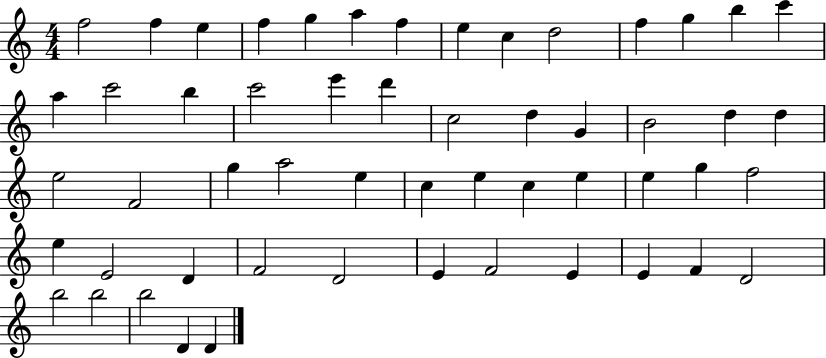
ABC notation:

X:1
T:
M:4/4
L:1/8
K:C
f4 f2 e2 | f2 g2 a2 f2 | e2 c2 d4 | f2 g2 b2 c'2 |
a2 c'4 b2 | c'4 e'2 d'2 | c4 d2 G2 | B4 d2 d2 |
e4 F4 | g2 a4 e2 | c2 e2 c2 e2 | e2 g2 f4 |
e2 E4 D2 | F4 D4 | E2 F4 E2 | E2 F2 D4 |
b4 b4 | b4 D2 D2 |]